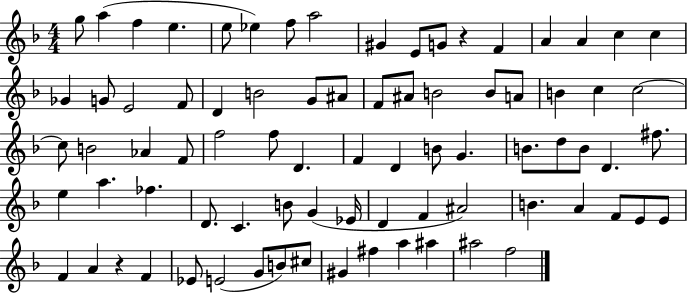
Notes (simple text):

G5/e A5/q F5/q E5/q. E5/e Eb5/q F5/e A5/h G#4/q E4/e G4/e R/q F4/q A4/q A4/q C5/q C5/q Gb4/q G4/e E4/h F4/e D4/q B4/h G4/e A#4/e F4/e A#4/e B4/h B4/e A4/e B4/q C5/q C5/h C5/e B4/h Ab4/q F4/e F5/h F5/e D4/q. F4/q D4/q B4/e G4/q. B4/e. D5/e B4/e D4/q. F#5/e. E5/q A5/q. Fb5/q. D4/e. C4/q. B4/e G4/q Eb4/s D4/q F4/q A#4/h B4/q. A4/q F4/e E4/e E4/e F4/q A4/q R/q F4/q Eb4/e E4/h G4/e B4/e C#5/e G#4/q F#5/q A5/q A#5/q A#5/h F5/h